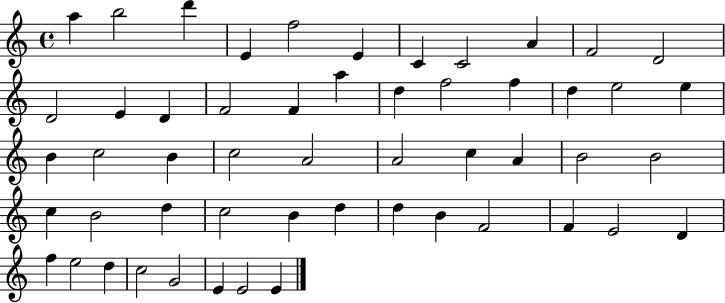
A5/q B5/h D6/q E4/q F5/h E4/q C4/q C4/h A4/q F4/h D4/h D4/h E4/q D4/q F4/h F4/q A5/q D5/q F5/h F5/q D5/q E5/h E5/q B4/q C5/h B4/q C5/h A4/h A4/h C5/q A4/q B4/h B4/h C5/q B4/h D5/q C5/h B4/q D5/q D5/q B4/q F4/h F4/q E4/h D4/q F5/q E5/h D5/q C5/h G4/h E4/q E4/h E4/q